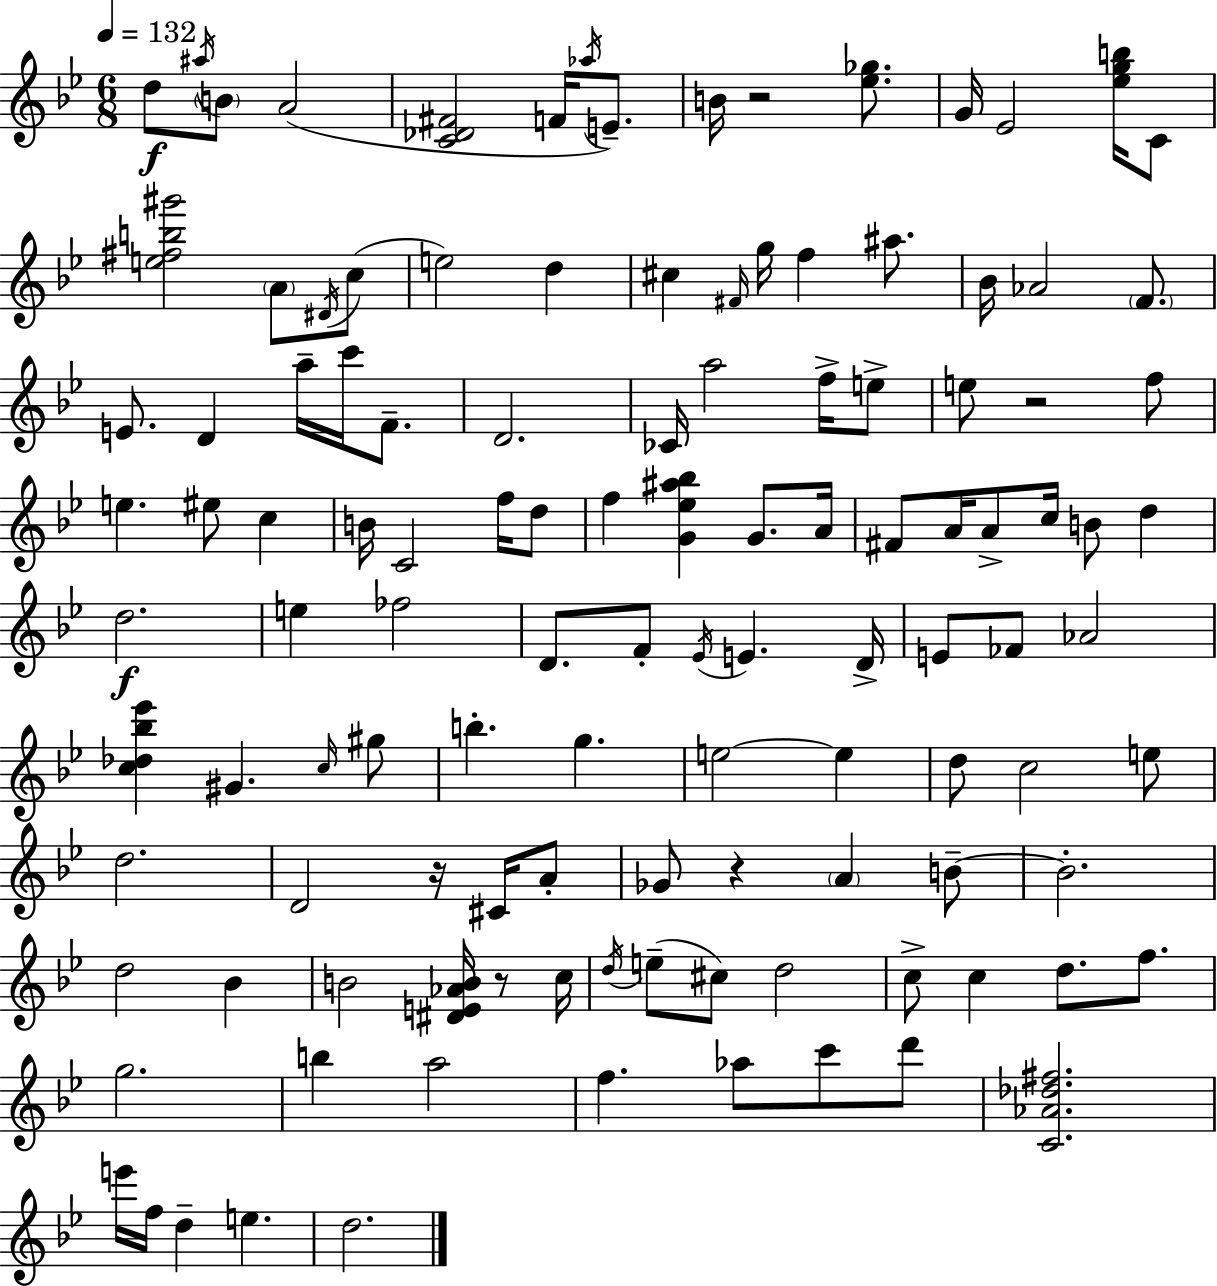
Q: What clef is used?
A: treble